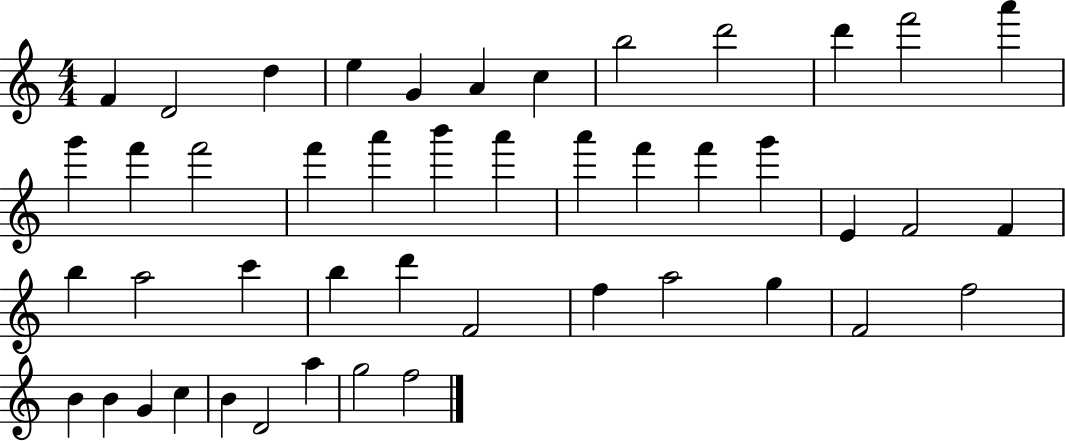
{
  \clef treble
  \numericTimeSignature
  \time 4/4
  \key c \major
  f'4 d'2 d''4 | e''4 g'4 a'4 c''4 | b''2 d'''2 | d'''4 f'''2 a'''4 | \break g'''4 f'''4 f'''2 | f'''4 a'''4 b'''4 a'''4 | a'''4 f'''4 f'''4 g'''4 | e'4 f'2 f'4 | \break b''4 a''2 c'''4 | b''4 d'''4 f'2 | f''4 a''2 g''4 | f'2 f''2 | \break b'4 b'4 g'4 c''4 | b'4 d'2 a''4 | g''2 f''2 | \bar "|."
}